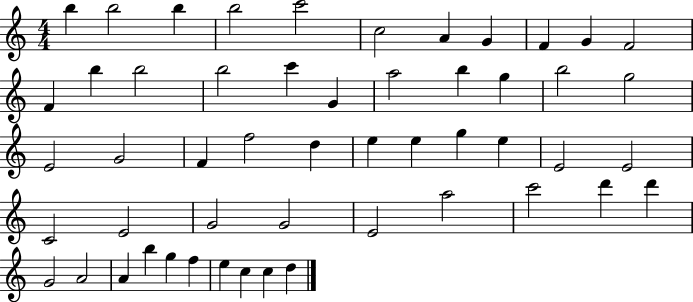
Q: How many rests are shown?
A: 0